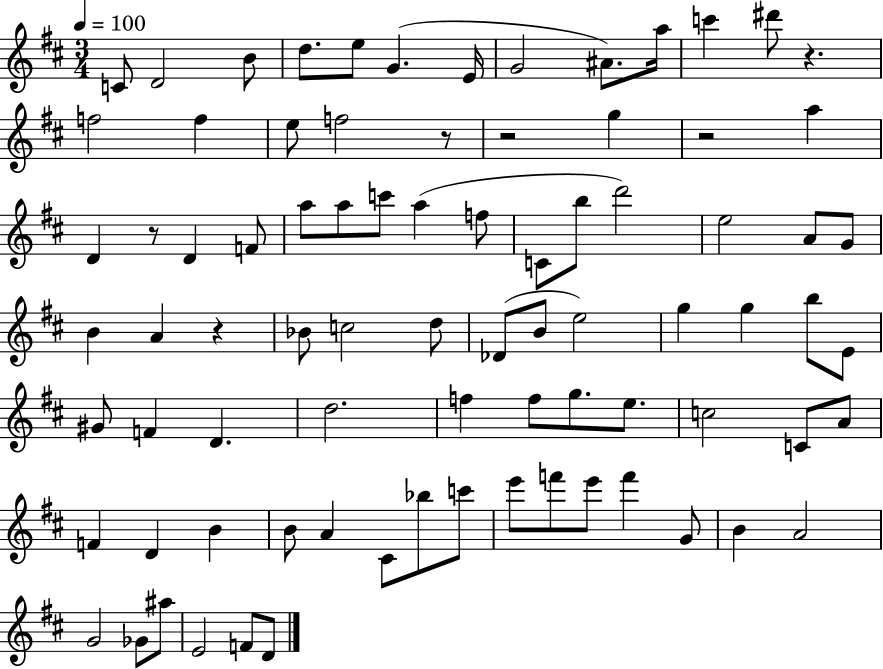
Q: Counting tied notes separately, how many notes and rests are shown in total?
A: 82